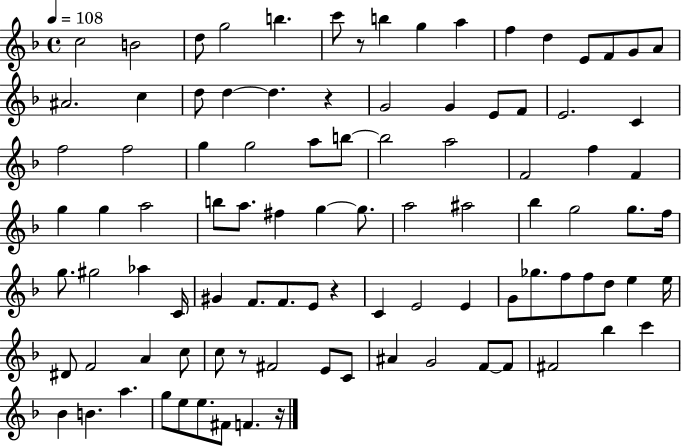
{
  \clef treble
  \time 4/4
  \defaultTimeSignature
  \key f \major
  \tempo 4 = 108
  c''2 b'2 | d''8 g''2 b''4. | c'''8 r8 b''4 g''4 a''4 | f''4 d''4 e'8 f'8 g'8 a'8 | \break ais'2. c''4 | d''8 d''4~ d''4. r4 | g'2 g'4 e'8 f'8 | e'2. c'4 | \break f''2 f''2 | g''4 g''2 a''8 b''8~ | b''2 a''2 | f'2 f''4 f'4 | \break g''4 g''4 a''2 | b''8 a''8. fis''4 g''4~ g''8. | a''2 ais''2 | bes''4 g''2 g''8. f''16 | \break g''8. gis''2 aes''4 c'16 | gis'4 f'8. f'8. e'8 r4 | c'4 e'2 e'4 | g'8 ges''8. f''8 f''8 d''8 e''4 e''16 | \break dis'8 f'2 a'4 c''8 | c''8 r8 fis'2 e'8 c'8 | ais'4 g'2 f'8~ f'8 | fis'2 bes''4 c'''4 | \break bes'4 b'4. a''4. | g''8 e''8 e''8. fis'8 f'4. r16 | \bar "|."
}